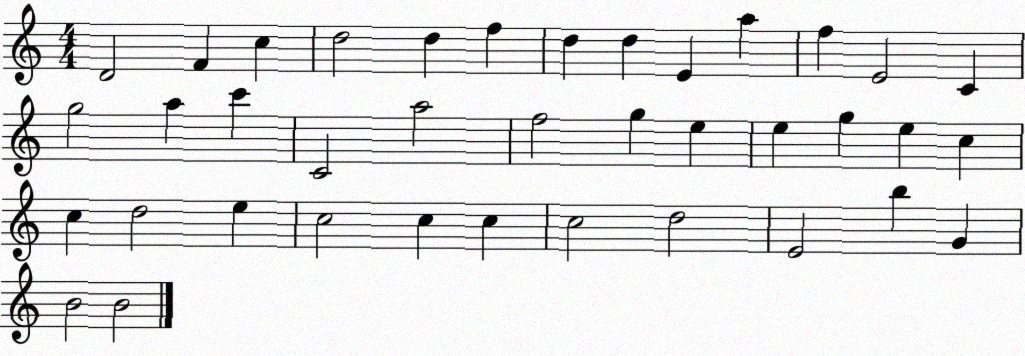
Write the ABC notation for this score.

X:1
T:
M:4/4
L:1/8
K:C
D4 F2 c2 | d4 d2 f2 | d2 d2 E2 a2 | f2 E4 C2 |
g4 a2 c'2 | C4 a4 | f4 g2 e2 | e2 g2 e2 c2 |
c2 d4 e2 | c4 c2 c2 | c4 d4 | E4 b2 G2 |
B4 B4 |]